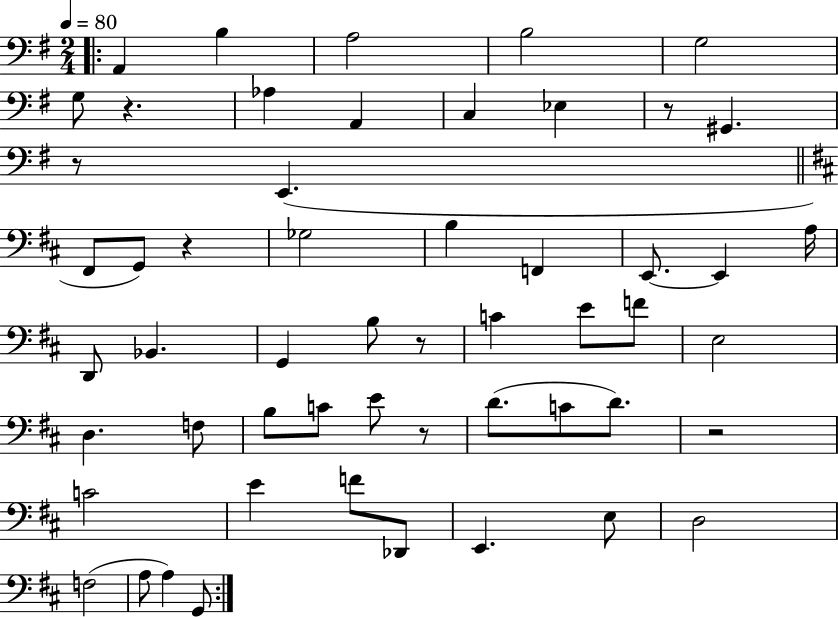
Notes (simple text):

A2/q B3/q A3/h B3/h G3/h G3/e R/q. Ab3/q A2/q C3/q Eb3/q R/e G#2/q. R/e E2/q. F#2/e G2/e R/q Gb3/h B3/q F2/q E2/e. E2/q A3/s D2/e Bb2/q. G2/q B3/e R/e C4/q E4/e F4/e E3/h D3/q. F3/e B3/e C4/e E4/e R/e D4/e. C4/e D4/e. R/h C4/h E4/q F4/e Db2/e E2/q. E3/e D3/h F3/h A3/e A3/q G2/e